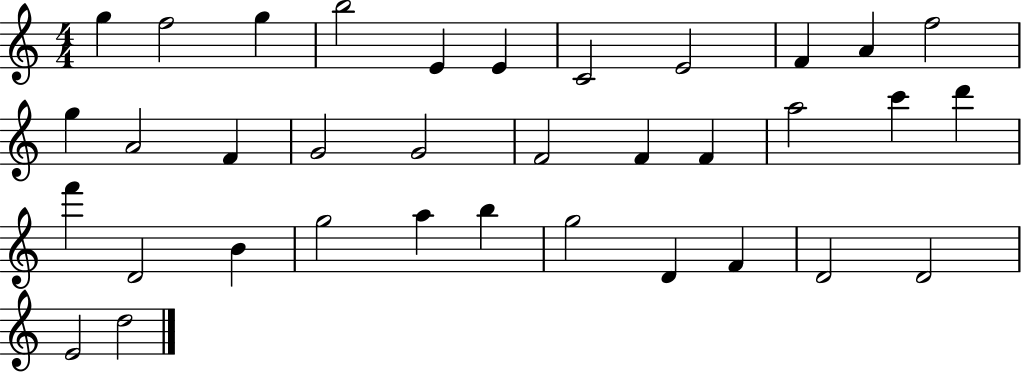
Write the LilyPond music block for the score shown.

{
  \clef treble
  \numericTimeSignature
  \time 4/4
  \key c \major
  g''4 f''2 g''4 | b''2 e'4 e'4 | c'2 e'2 | f'4 a'4 f''2 | \break g''4 a'2 f'4 | g'2 g'2 | f'2 f'4 f'4 | a''2 c'''4 d'''4 | \break f'''4 d'2 b'4 | g''2 a''4 b''4 | g''2 d'4 f'4 | d'2 d'2 | \break e'2 d''2 | \bar "|."
}